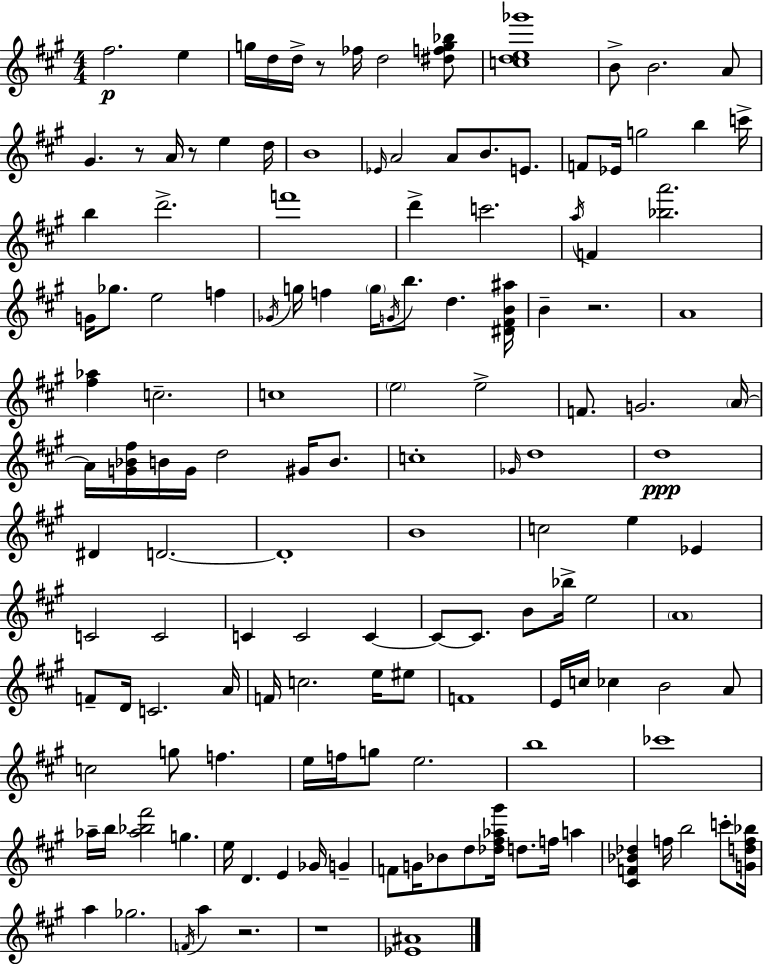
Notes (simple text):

F#5/h. E5/q G5/s D5/s D5/s R/e Fb5/s D5/h [D#5,F5,G5,Bb5]/e [C5,D5,E5,Gb6]/w B4/e B4/h. A4/e G#4/q. R/e A4/s R/e E5/q D5/s B4/w {Eb4/s} A4/h A4/e B4/e. E4/e. F4/e Eb4/s G5/h B5/q C6/s B5/q D6/h. F6/w D6/q C6/h. {A5/s} F4/q [Bb5,A6]/h. G4/s Gb5/e. E5/h F5/q {Gb4/s} G5/s F5/q G5/s {G4/s} B5/e. D5/q. [D#4,F#4,B4,A#5]/s B4/q R/h. A4/w [F#5,Ab5]/q C5/h. C5/w E5/h E5/h F4/e. G4/h. A4/s A4/s [G4,Bb4,F#5]/s B4/s G4/s D5/h G#4/s B4/e. C5/w {Gb4/s} D5/w D5/w D#4/q D4/h. D4/w B4/w C5/h E5/q Eb4/q C4/h C4/h C4/q C4/h C4/q C4/e C4/e. B4/e Bb5/s E5/h A4/w F4/e D4/s C4/h. A4/s F4/s C5/h. E5/s E#5/e F4/w E4/s C5/s Cb5/q B4/h A4/e C5/h G5/e F5/q. E5/s F5/s G5/e E5/h. B5/w Cb6/w Ab5/s B5/s [Ab5,Bb5,F#6]/h G5/q. E5/s D4/q. E4/q Gb4/s G4/q F4/e G4/s Bb4/e D5/e [Db5,F#5,Ab5,G#6]/s D5/e. F5/s A5/q [C#4,F4,Bb4,Db5]/q F5/s B5/h C6/e [G4,D5,F5,Bb5]/s A5/q Gb5/h. {F4/s} A5/q R/h. R/w [Eb4,A#4]/w